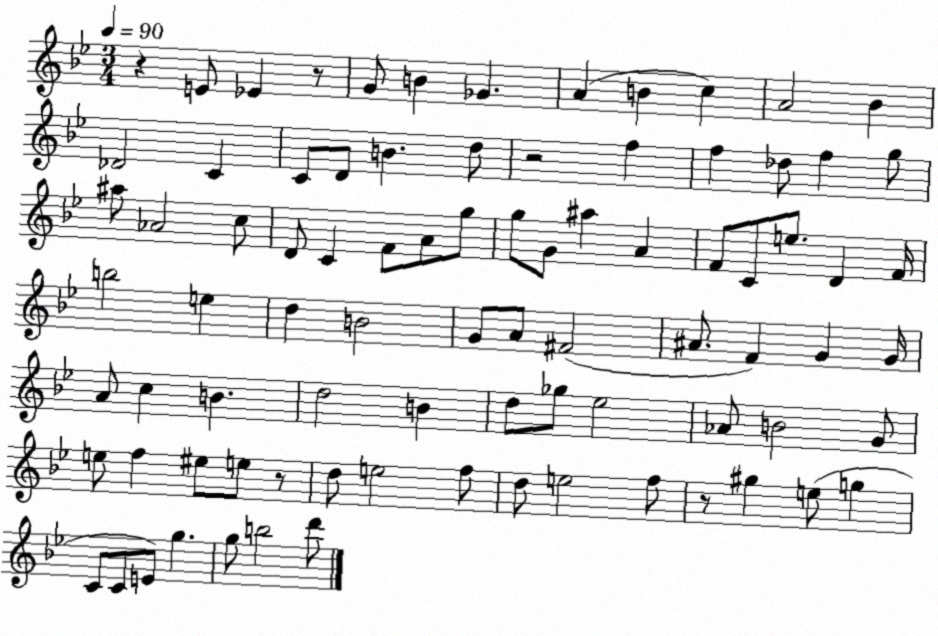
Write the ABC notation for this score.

X:1
T:
M:3/4
L:1/8
Q:1/4=90
K:Bb
z2 =E _E2 z | G =B2 _G3 | (A2 =B2 c2) | A4 B2 |
_D4 C2 | C D =B3 d | z4 f2 | f2 _d f2 g |
^a _A4 c | D C2 F A g | g G ^a2 =A2 | F C =e3/2 D2 F/2 |
=b4 =e2 | d2 =B4 | G A (^F4 | ^A3/2 F2) G2 G/2 |
A c2 =B3 | d4 =B2 | d _g e4 | _A =B4 G |
=e f2 ^e =e z | d =e4 f | d =e4 f | z ^g2 (=e =g2 |
C C =E) g3 | g =b4 d' |]